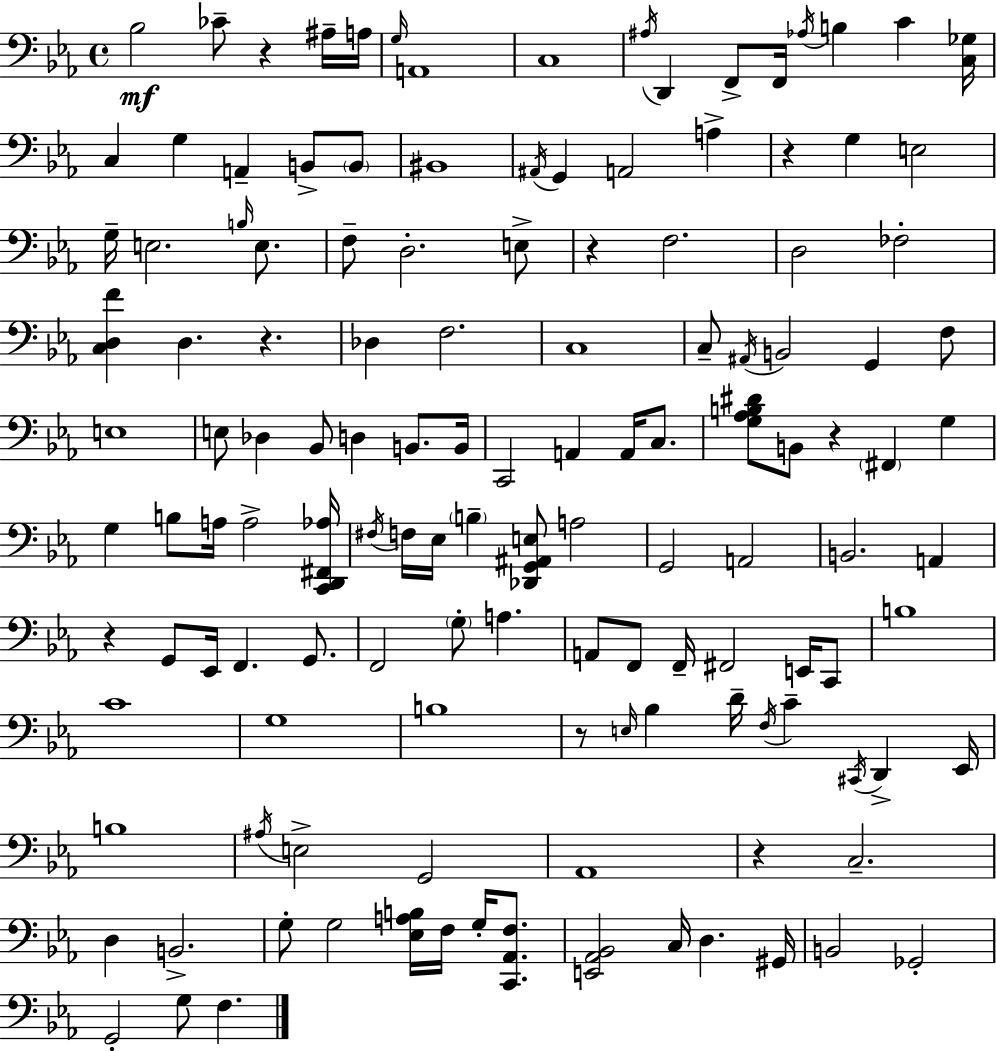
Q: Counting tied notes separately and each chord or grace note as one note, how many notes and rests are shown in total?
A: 133